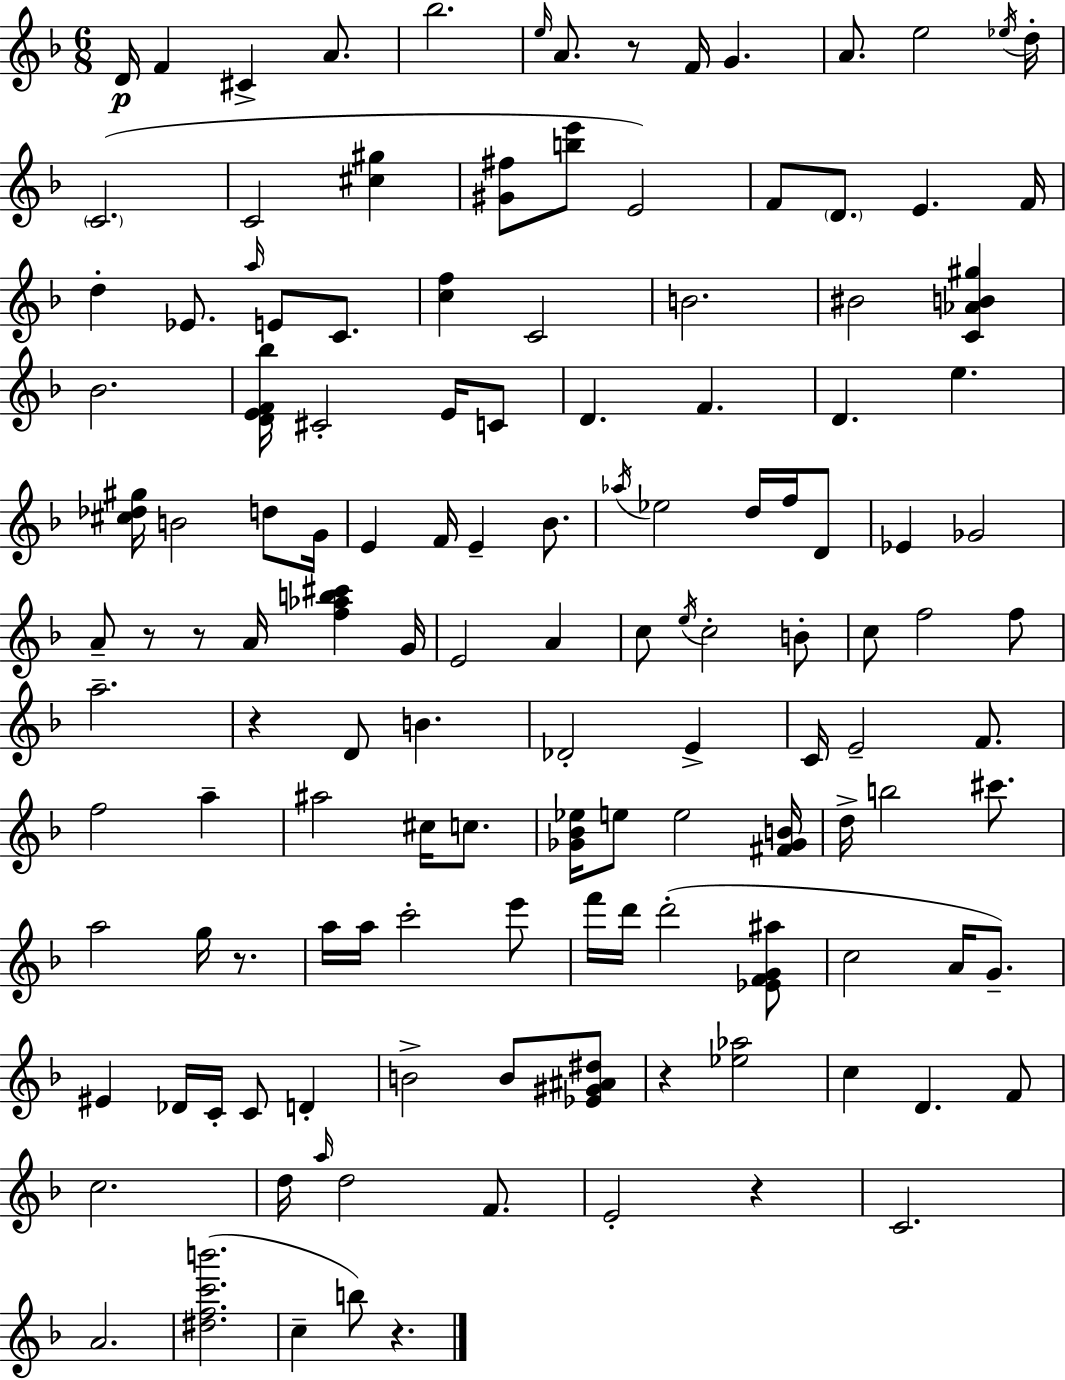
{
  \clef treble
  \numericTimeSignature
  \time 6/8
  \key f \major
  d'16\p f'4 cis'4-> a'8. | bes''2. | \grace { e''16 } a'8. r8 f'16 g'4. | a'8. e''2 \acciaccatura { ees''16 } d''16-. | \break \parenthesize c'2.( | c'2 <cis'' gis''>4 | <gis' fis''>8 <b'' e'''>8 e'2) | f'8 \parenthesize d'8. e'4. f'16 | \break d''4-. ees'8. \grace { a''16 } e'8 c'8. | <c'' f''>4 c'2 | b'2. | bis'2 <c' aes' b' gis''>4 | \break bes'2. | <d' e' f' bes''>16 cis'2-. e'16 c'8 | d'4. f'4. | d'4. e''4. | \break <cis'' des'' gis''>16 b'2 d''8 g'16 | e'4 f'16 e'4-- bes'8. | \acciaccatura { aes''16 } ees''2 d''16 f''16 d'8 | ees'4 ges'2 | \break a'8-- r8 r8 a'16 <f'' aes'' b'' cis'''>4 g'16 | e'2 a'4 | c''8 \acciaccatura { e''16 } c''2-. b'8-. | c''8 f''2 f''8 | \break a''2.-- | r4 d'8 b'4. | des'2-. e'4-> | c'16 e'2-- f'8. | \break f''2 a''4-- | ais''2 cis''16 c''8. | <ges' bes' ees''>16 e''8 e''2 <fis' ges' b'>16 | d''16-> b''2 cis'''8. | \break a''2 g''16 r8. | a''16 a''16 c'''2-. e'''8 | f'''16 d'''16 d'''2-.( <ees' f' g' ais''>8 | c''2 a'16 g'8.--) | \break eis'4 des'16 c'16-. c'8 d'4-. | b'2-> b'8 <ees' gis' ais' dis''>8 | r4 <ees'' aes''>2 | c''4 d'4. f'8 | \break c''2. | d''16 \grace { a''16 } d''2 f'8. | e'2-. r4 | c'2. | \break a'2. | <dis'' f'' c''' b'''>2.( | c''4-- b''8) r4. | \bar "|."
}